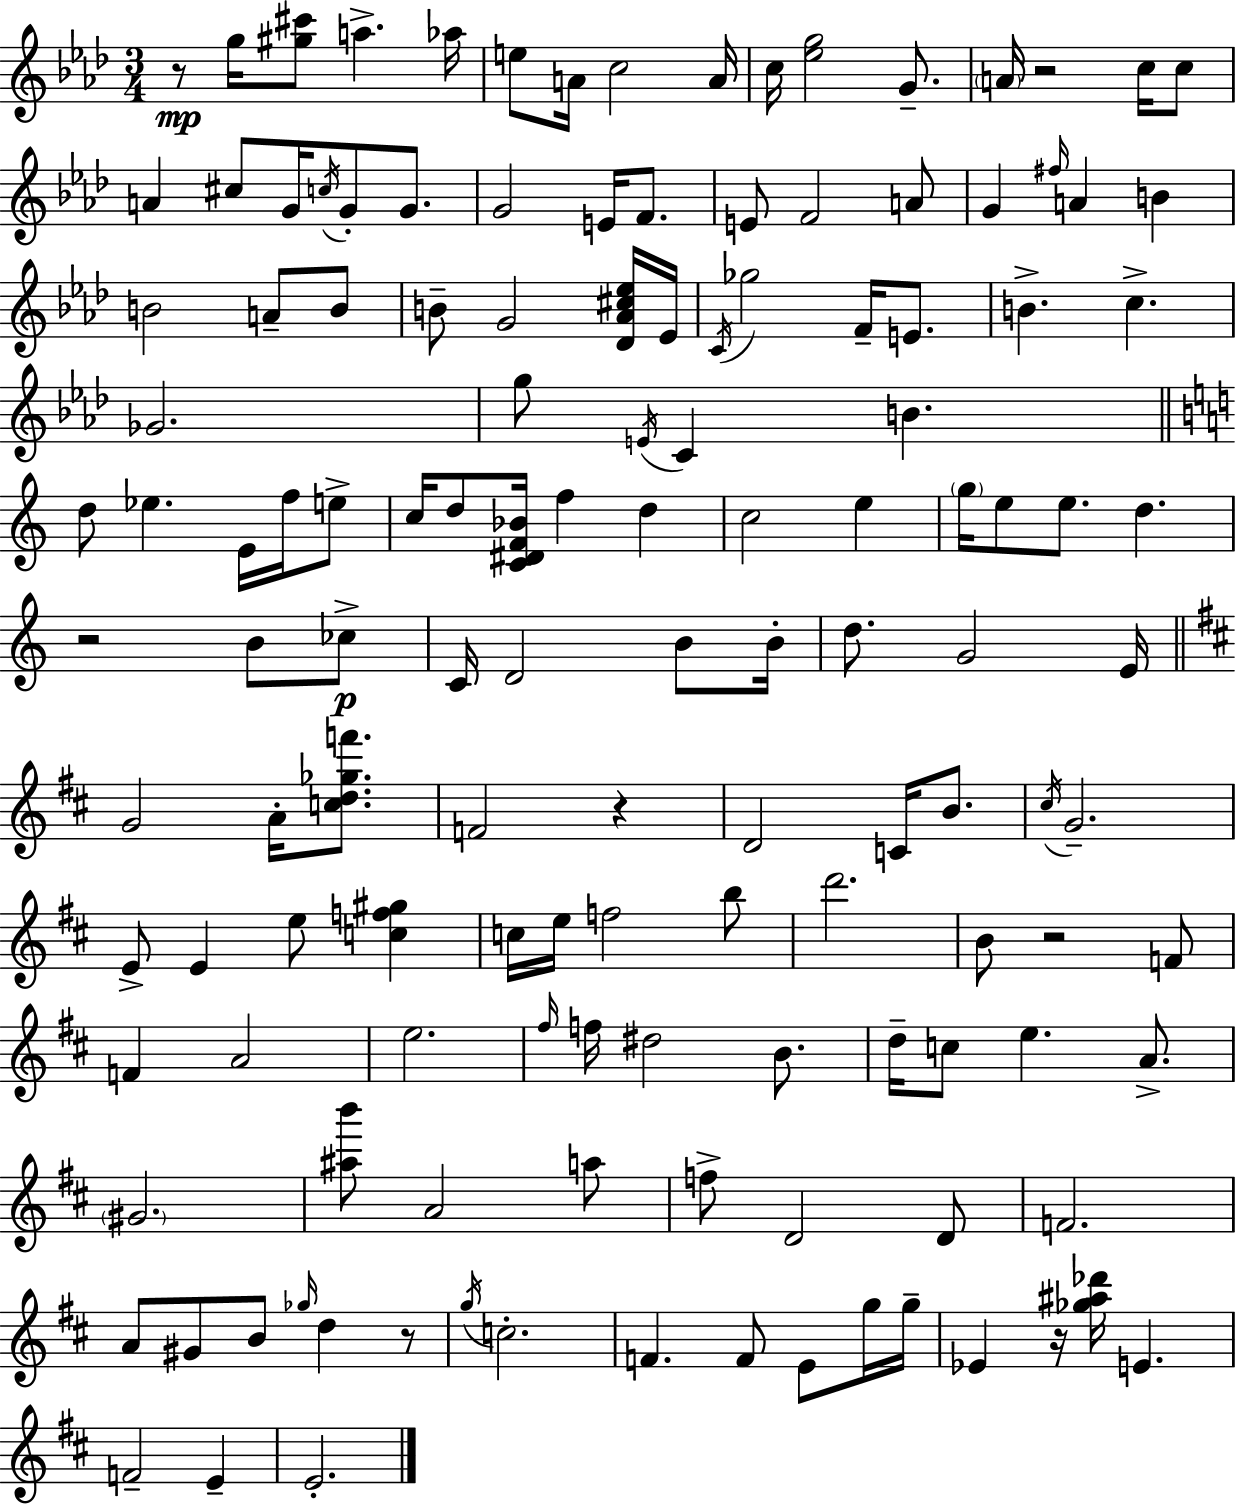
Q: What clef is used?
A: treble